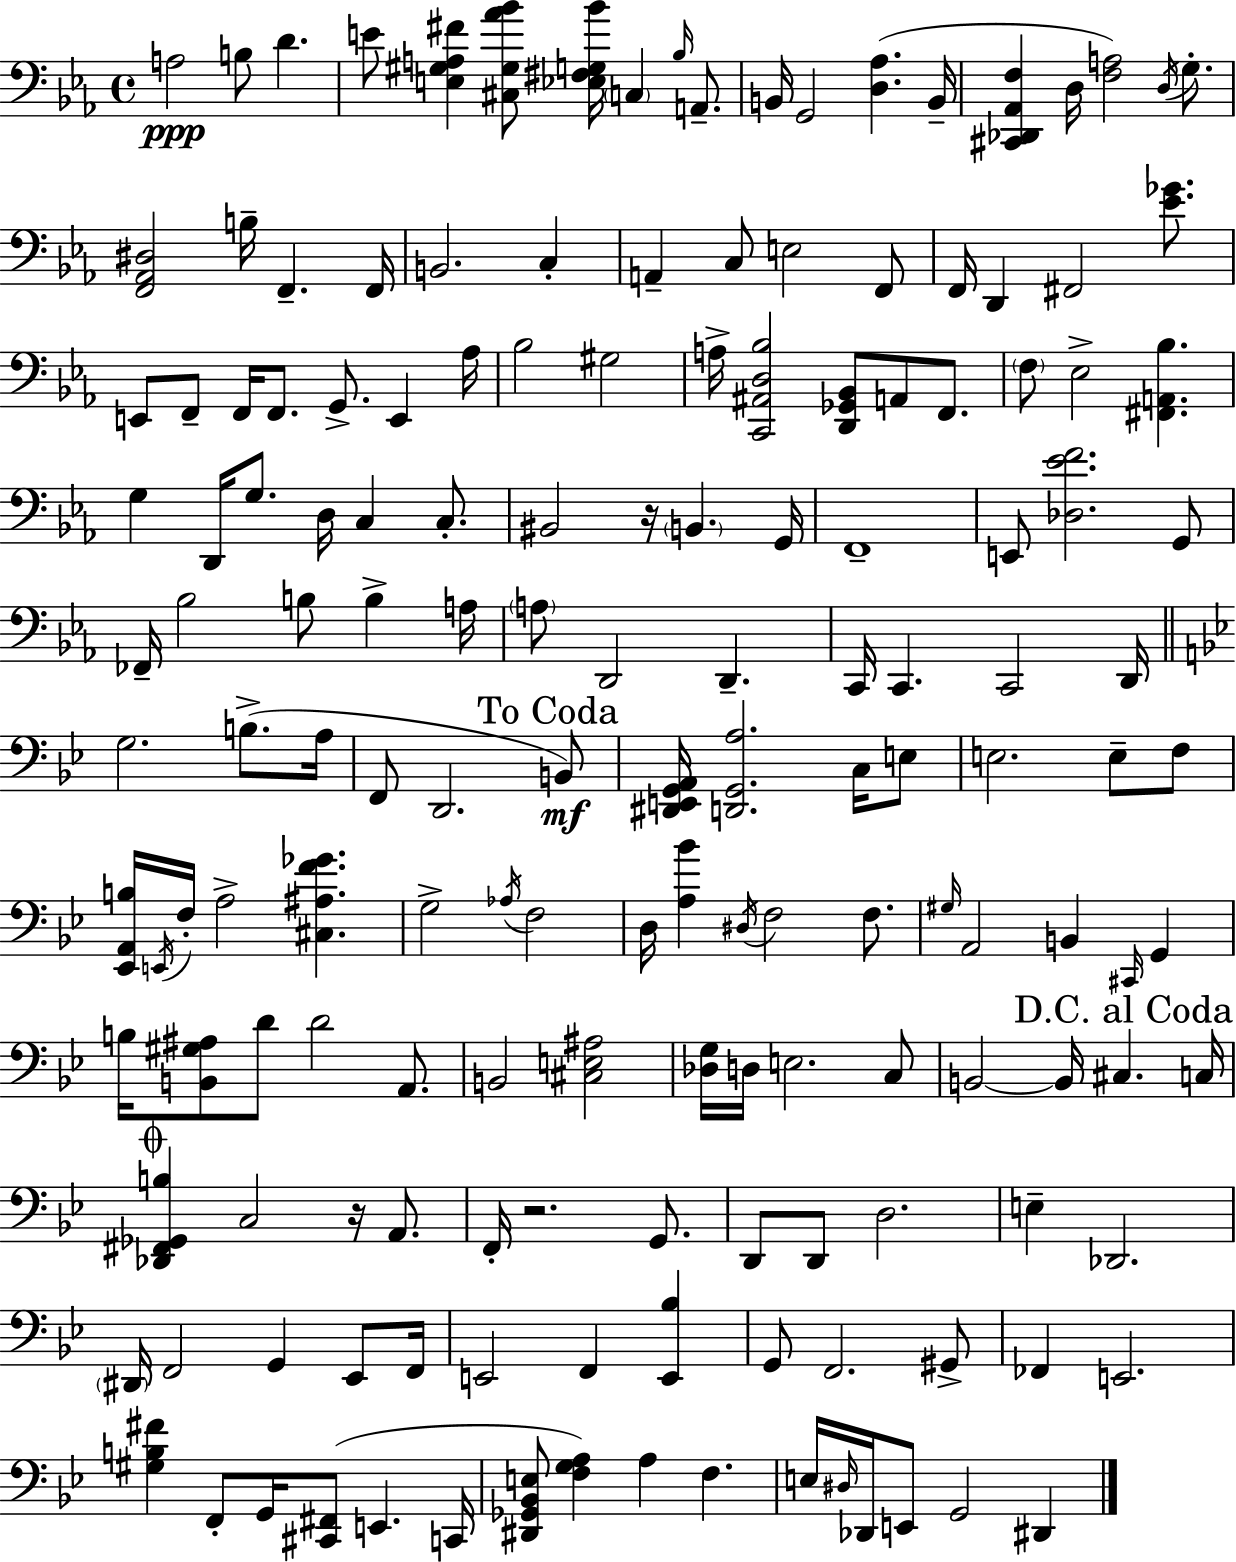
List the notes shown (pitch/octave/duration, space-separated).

A3/h B3/e D4/q. E4/e [E3,G#3,A3,F#4]/q [C#3,G#3,Ab4,Bb4]/e [Eb3,F#3,G3,Bb4]/s C3/q {Bb3/s} A2/e. B2/s G2/h [D3,Ab3]/q. B2/s [C#2,Db2,Ab2,F3]/q D3/s [F3,A3]/h {D3/s} G3/e. [F2,Ab2,D#3]/h B3/s F2/q. F2/s B2/h. C3/q A2/q C3/e E3/h F2/e F2/s D2/q F#2/h [Eb4,Gb4]/e. E2/e F2/e F2/s F2/e. G2/e. E2/q Ab3/s Bb3/h G#3/h A3/s [C2,A#2,D3,Bb3]/h [D2,Gb2,Bb2]/e A2/e F2/e. F3/e Eb3/h [F#2,A2,Bb3]/q. G3/q D2/s G3/e. D3/s C3/q C3/e. B#2/h R/s B2/q. G2/s F2/w E2/e [Db3,Eb4,F4]/h. G2/e Fb2/s Bb3/h B3/e B3/q A3/s A3/e D2/h D2/q. C2/s C2/q. C2/h D2/s G3/h. B3/e. A3/s F2/e D2/h. B2/e [D#2,E2,G2,A2]/s [D2,G2,A3]/h. C3/s E3/e E3/h. E3/e F3/e [Eb2,A2,B3]/s {E2/s} F3/s A3/h [C#3,A#3,F4,Gb4]/q. G3/h {Ab3/s} F3/h D3/s [A3,Bb4]/q {D#3/s} F3/h F3/e. {G#3/s} A2/h B2/q {C#2/s} G2/q B3/s [B2,G#3,A#3]/e D4/e D4/h A2/e. B2/h [C#3,E3,A#3]/h [Db3,G3]/s D3/s E3/h. C3/e B2/h B2/s C#3/q. C3/s [Db2,F#2,Gb2,B3]/q C3/h R/s A2/e. F2/s R/h. G2/e. D2/e D2/e D3/h. E3/q Db2/h. D#2/s F2/h G2/q Eb2/e F2/s E2/h F2/q [E2,Bb3]/q G2/e F2/h. G#2/e Fb2/q E2/h. [G#3,B3,F#4]/q F2/e G2/s [C#2,F#2]/e E2/q. C2/s [D#2,Gb2,Bb2,E3]/e [F3,G3,A3]/q A3/q F3/q. E3/s {D#3/s} Db2/s E2/e G2/h D#2/q